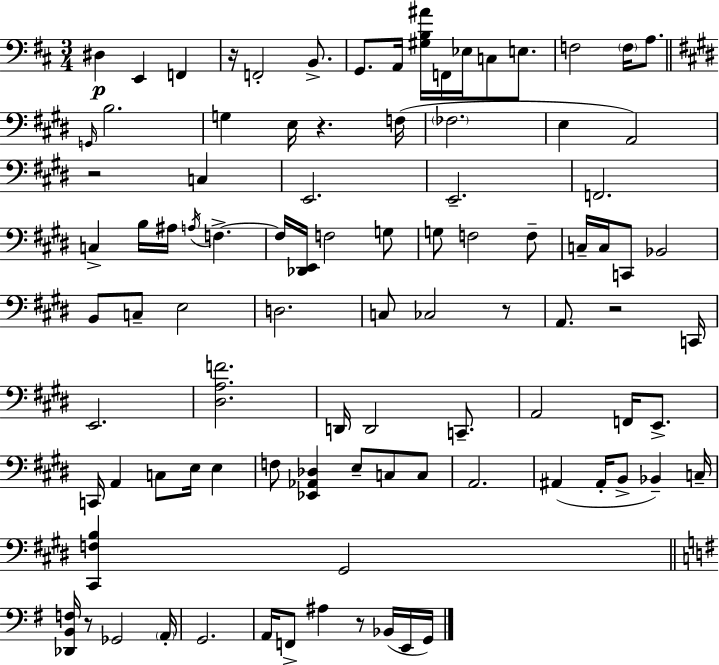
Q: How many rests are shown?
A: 7